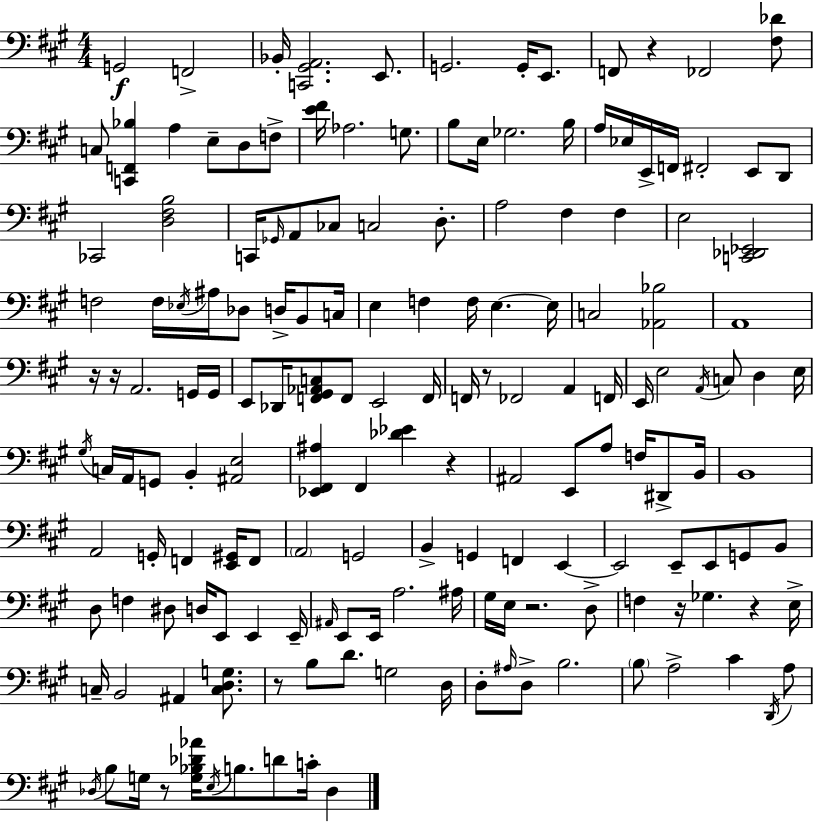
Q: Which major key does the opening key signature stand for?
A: A major